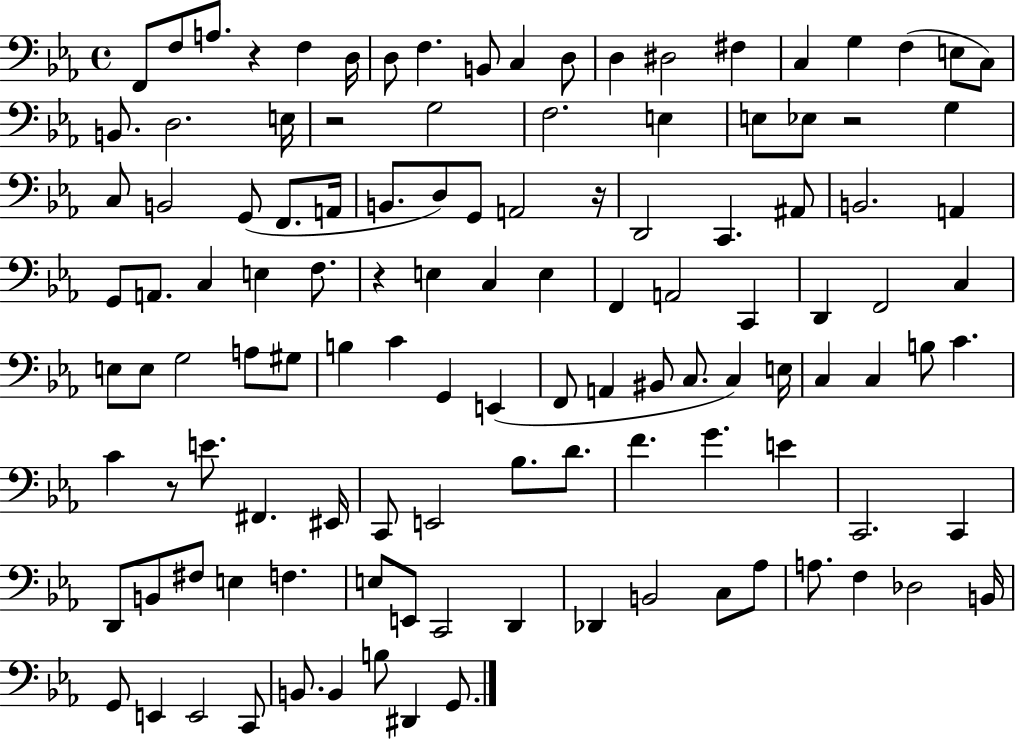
{
  \clef bass
  \time 4/4
  \defaultTimeSignature
  \key ees \major
  f,8 f8 a8. r4 f4 d16 | d8 f4. b,8 c4 d8 | d4 dis2 fis4 | c4 g4 f4( e8 c8) | \break b,8. d2. e16 | r2 g2 | f2. e4 | e8 ees8 r2 g4 | \break c8 b,2 g,8( f,8. a,16 | b,8. d8) g,8 a,2 r16 | d,2 c,4. ais,8 | b,2. a,4 | \break g,8 a,8. c4 e4 f8. | r4 e4 c4 e4 | f,4 a,2 c,4 | d,4 f,2 c4 | \break e8 e8 g2 a8 gis8 | b4 c'4 g,4 e,4( | f,8 a,4 bis,8 c8. c4) e16 | c4 c4 b8 c'4. | \break c'4 r8 e'8. fis,4. eis,16 | c,8 e,2 bes8. d'8. | f'4. g'4. e'4 | c,2. c,4 | \break d,8 b,8 fis8 e4 f4. | e8 e,8 c,2 d,4 | des,4 b,2 c8 aes8 | a8. f4 des2 b,16 | \break g,8 e,4 e,2 c,8 | b,8. b,4 b8 dis,4 g,8. | \bar "|."
}